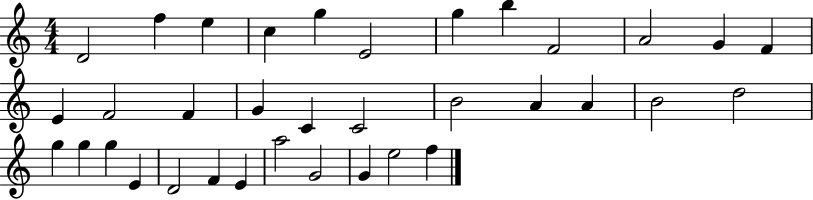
{
  \clef treble
  \numericTimeSignature
  \time 4/4
  \key c \major
  d'2 f''4 e''4 | c''4 g''4 e'2 | g''4 b''4 f'2 | a'2 g'4 f'4 | \break e'4 f'2 f'4 | g'4 c'4 c'2 | b'2 a'4 a'4 | b'2 d''2 | \break g''4 g''4 g''4 e'4 | d'2 f'4 e'4 | a''2 g'2 | g'4 e''2 f''4 | \break \bar "|."
}